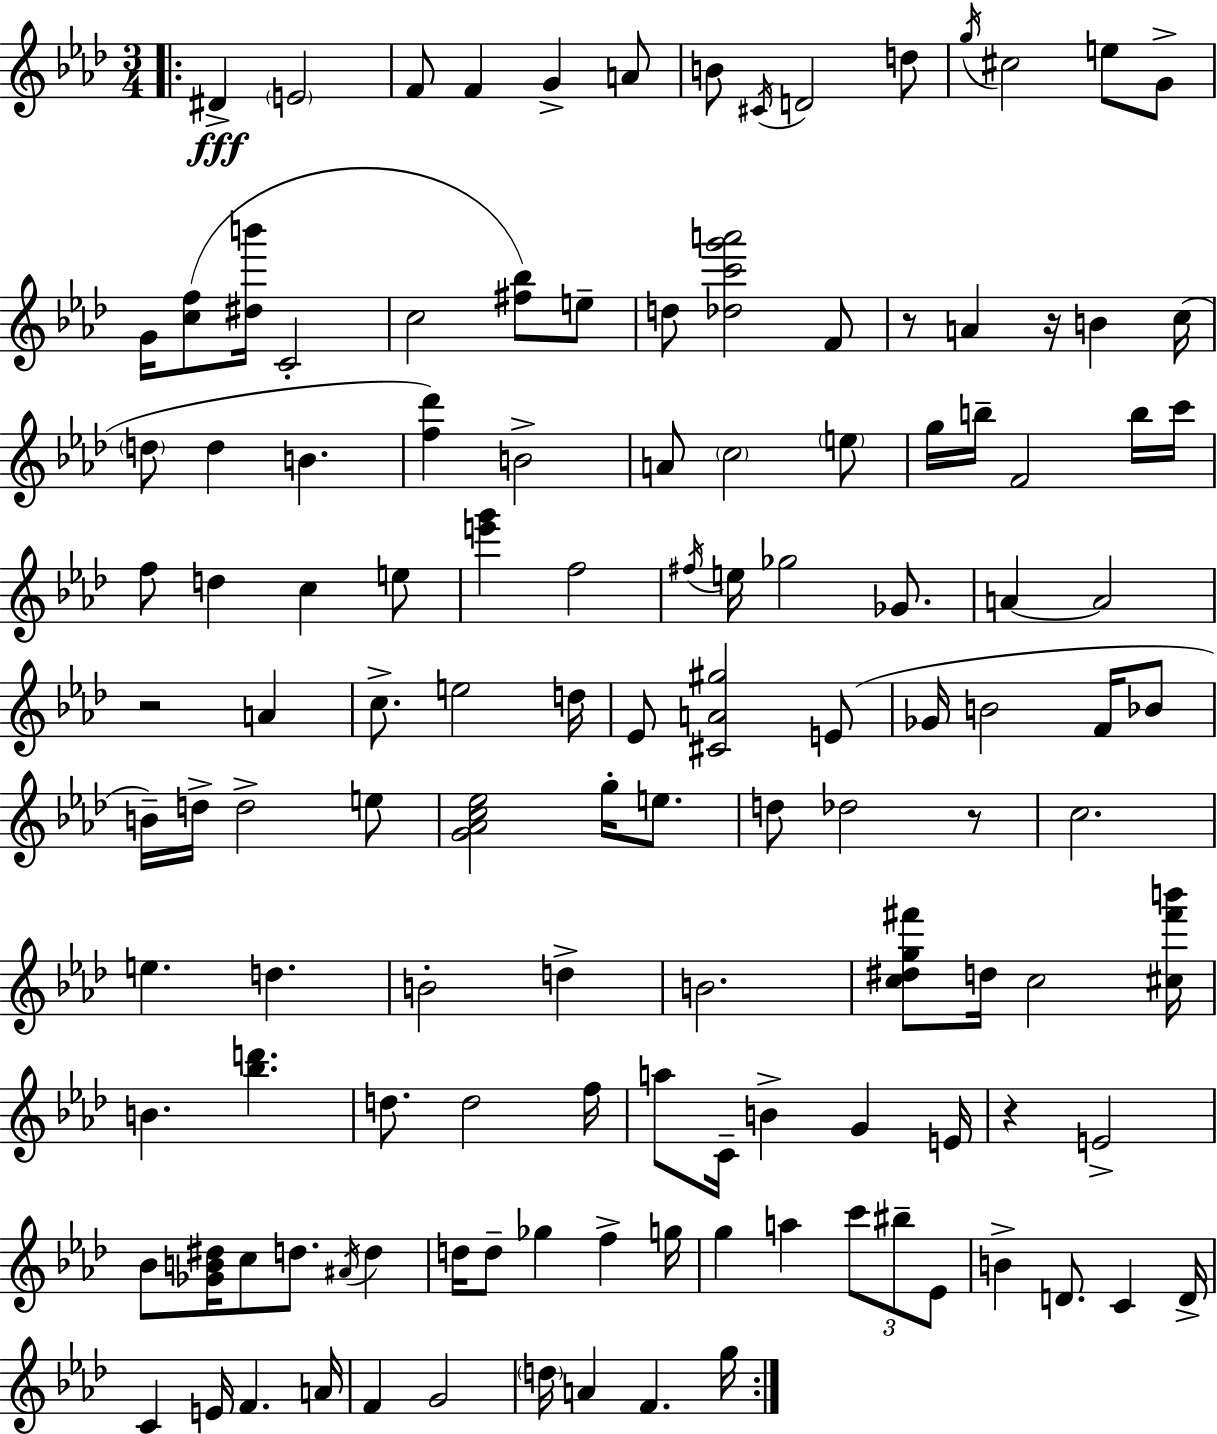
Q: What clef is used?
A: treble